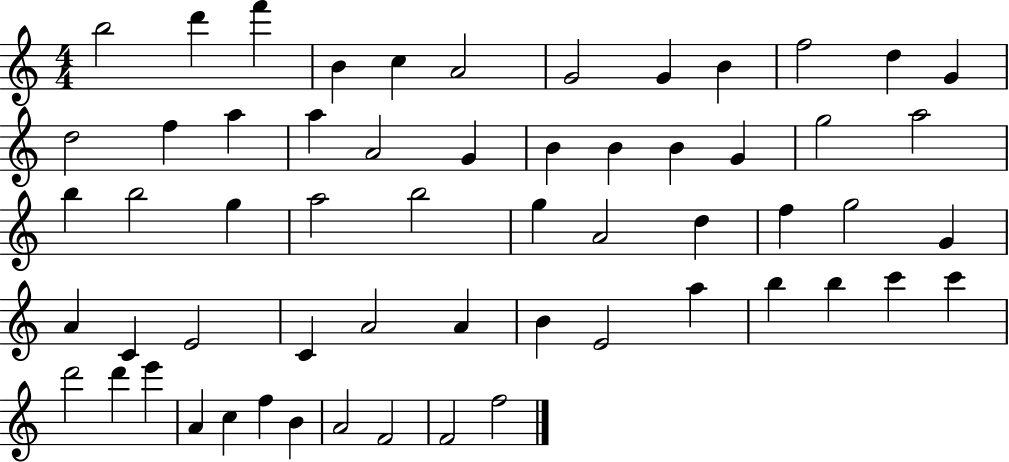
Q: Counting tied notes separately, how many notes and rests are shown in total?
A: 59